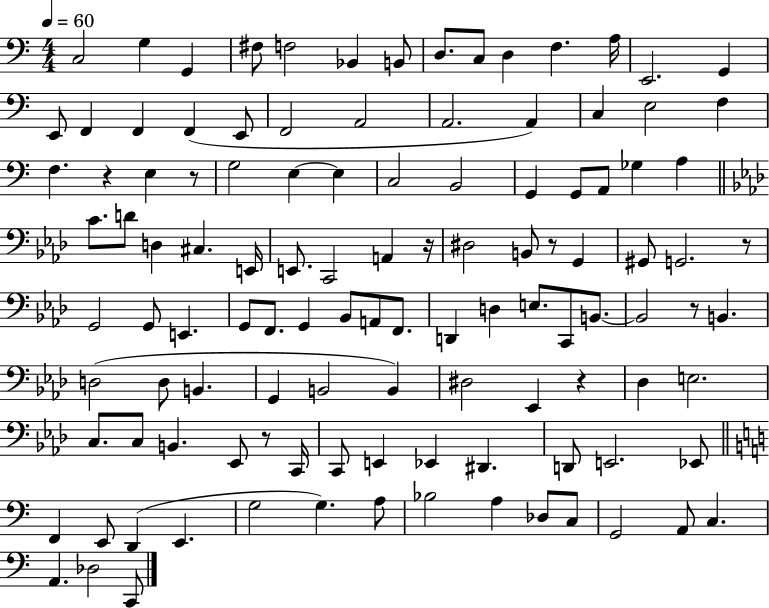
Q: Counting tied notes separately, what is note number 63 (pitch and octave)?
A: E3